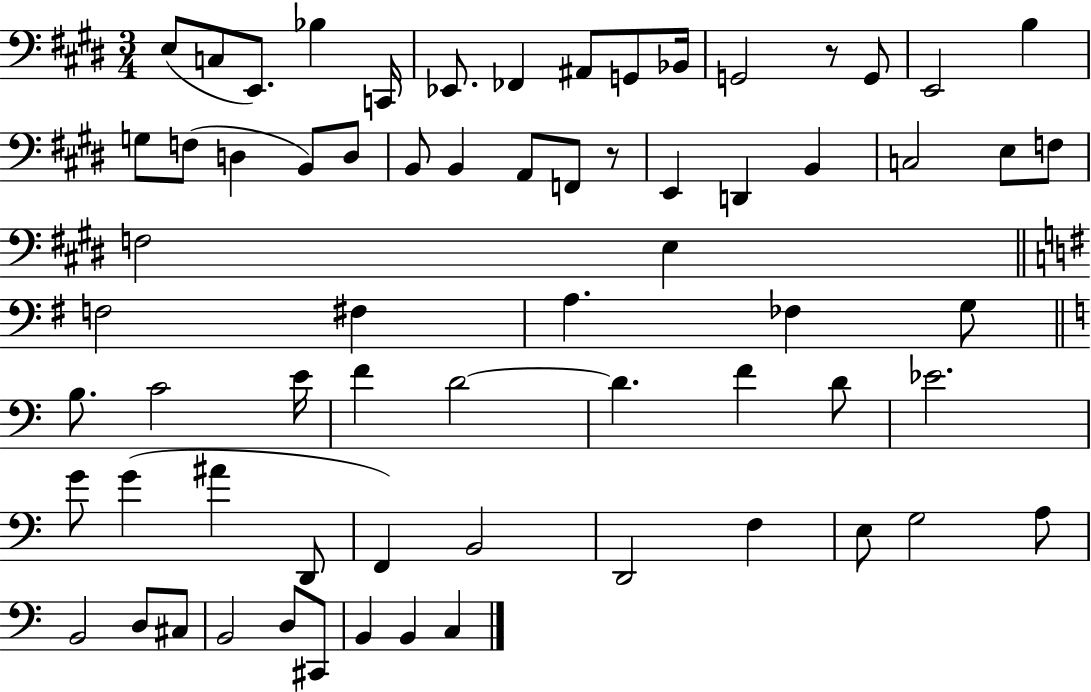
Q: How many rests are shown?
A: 2